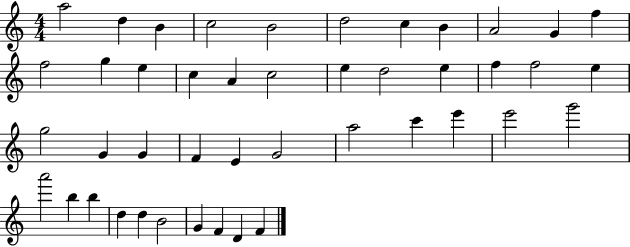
A5/h D5/q B4/q C5/h B4/h D5/h C5/q B4/q A4/h G4/q F5/q F5/h G5/q E5/q C5/q A4/q C5/h E5/q D5/h E5/q F5/q F5/h E5/q G5/h G4/q G4/q F4/q E4/q G4/h A5/h C6/q E6/q E6/h G6/h A6/h B5/q B5/q D5/q D5/q B4/h G4/q F4/q D4/q F4/q